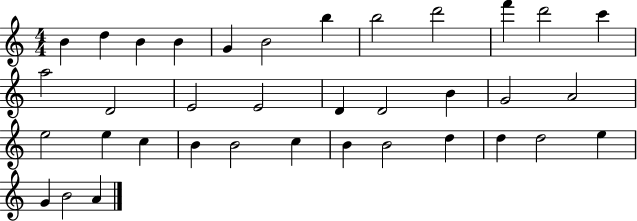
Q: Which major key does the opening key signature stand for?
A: C major